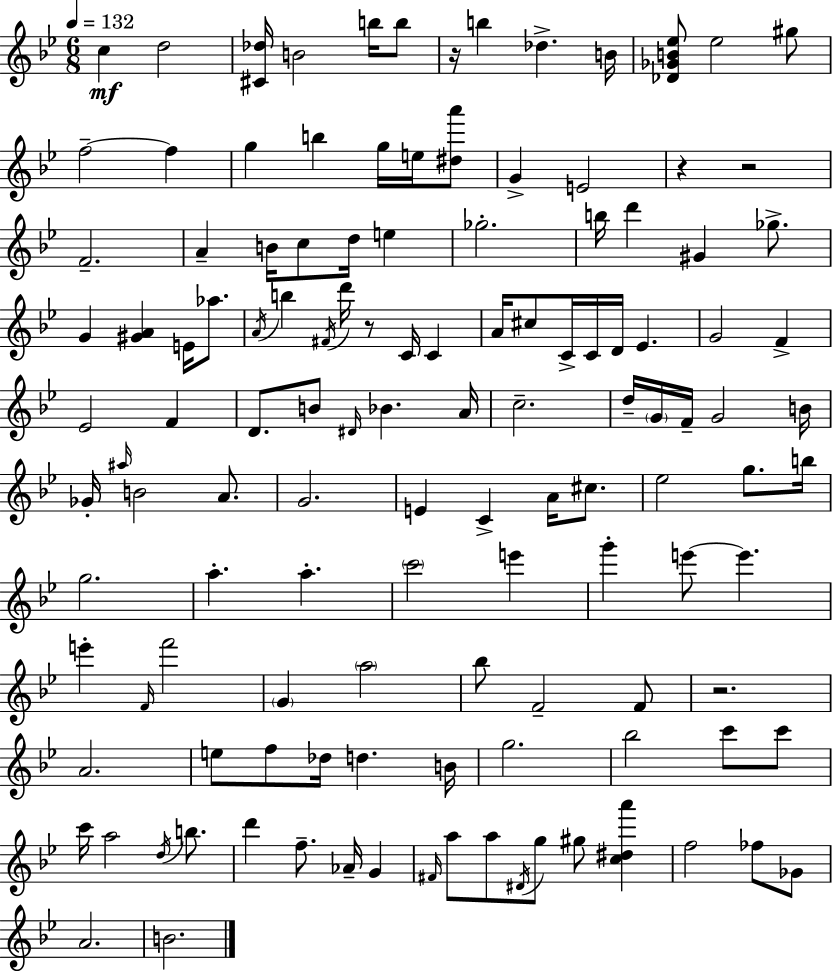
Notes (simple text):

C5/q D5/h [C#4,Db5]/s B4/h B5/s B5/e R/s B5/q Db5/q. B4/s [Db4,Gb4,B4,Eb5]/e Eb5/h G#5/e F5/h F5/q G5/q B5/q G5/s E5/s [D#5,A6]/e G4/q E4/h R/q R/h F4/h. A4/q B4/s C5/e D5/s E5/q Gb5/h. B5/s D6/q G#4/q Gb5/e. G4/q [G#4,A4]/q E4/s Ab5/e. {A4/s} B5/q {F#4/s} D6/s R/e C4/s C4/q A4/s C#5/e C4/s C4/s D4/s Eb4/q. G4/h F4/q Eb4/h F4/q D4/e. B4/e {D#4/s} Bb4/q. A4/s C5/h. D5/s G4/s F4/s G4/h B4/s Gb4/s {A#5/s} B4/h A4/e. G4/h. E4/q C4/q A4/s C#5/e. Eb5/h G5/e. B5/s G5/h. A5/q. A5/q. C6/h E6/q G6/q E6/e E6/q. E6/q {F4/s} F6/h G4/q A5/h Bb5/e F4/h F4/e R/h. A4/h. E5/e F5/e Db5/s D5/q. B4/s G5/h. Bb5/h C6/e C6/e C6/s A5/h {D5/s} B5/e. D6/q F5/e. Ab4/s G4/q {F#4/s} A5/e A5/e {D#4/s} G5/e G#5/e [C5,D#5,A6]/q F5/h Fb5/e Gb4/e A4/h. B4/h.